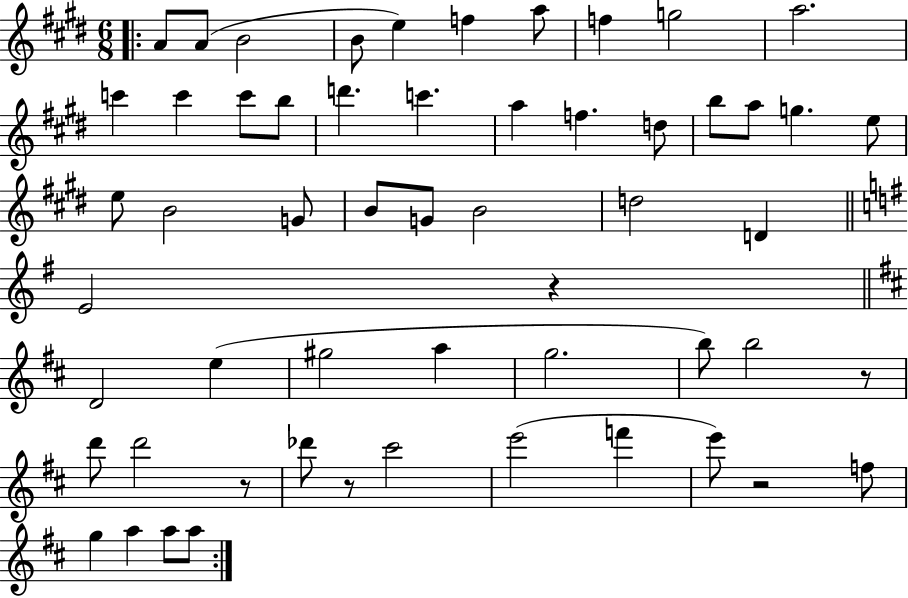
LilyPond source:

{
  \clef treble
  \numericTimeSignature
  \time 6/8
  \key e \major
  \repeat volta 2 { \bar ".|:" a'8 a'8( b'2 | b'8 e''4) f''4 a''8 | f''4 g''2 | a''2. | \break c'''4 c'''4 c'''8 b''8 | d'''4. c'''4. | a''4 f''4. d''8 | b''8 a''8 g''4. e''8 | \break e''8 b'2 g'8 | b'8 g'8 b'2 | d''2 d'4 | \bar "||" \break \key g \major e'2 r4 | \bar "||" \break \key d \major d'2 e''4( | gis''2 a''4 | g''2. | b''8) b''2 r8 | \break d'''8 d'''2 r8 | des'''8 r8 cis'''2 | e'''2( f'''4 | e'''8) r2 f''8 | \break g''4 a''4 a''8 a''8 | }
}